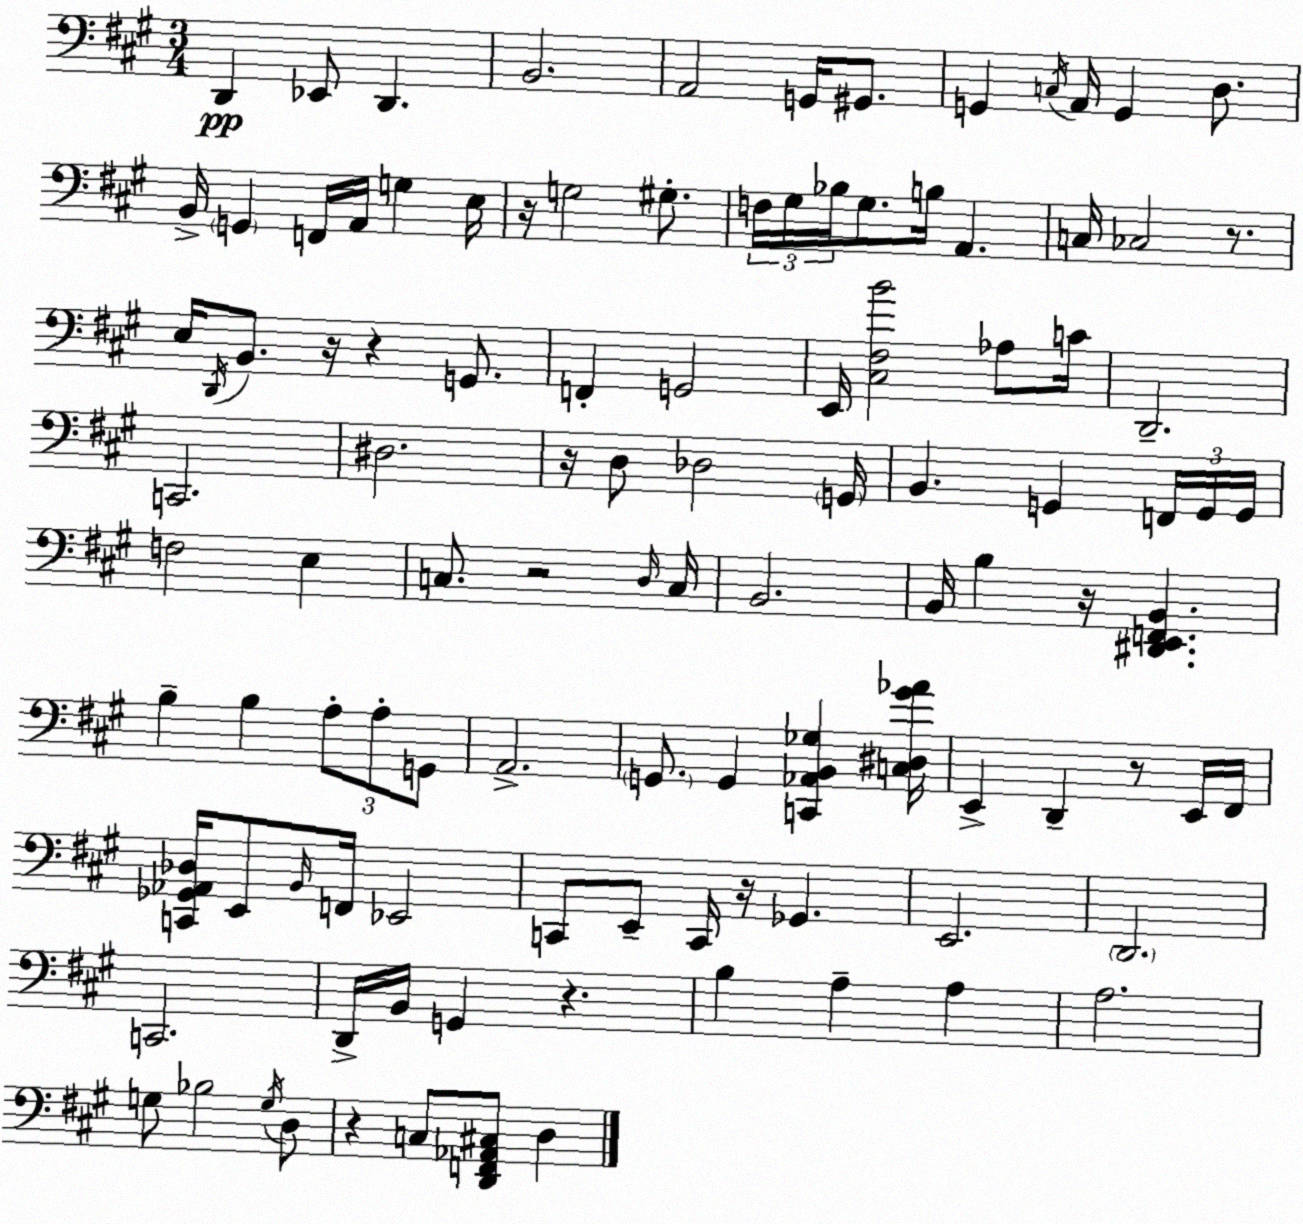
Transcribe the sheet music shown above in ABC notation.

X:1
T:
M:3/4
L:1/8
K:A clef=bass
!pp!D,,2 _E,, D,,3 | B,,6 | A,,4 =G,,/2 ^G,,3/2 | =G,,2 {/=C,/2} A,,/2 =G,,2 D,3/2 |
!accent!B,,/2 =G,,2 =F,,/2 A,,/2 =G,2 E,/2 | z/2 =G,4 .^G,3/2 | (3=F,/2 G,/2 _B,/2 G,3/2 =B,/2 A,,3 | =C,/2 _C,4 z3/2 |
E,/2 {/D,,/2} B,,3/2 z/2 z2 =G,,3/2 | .=F,,2 =G,,4 | E,,/2 [C,F,B]4 _A, =C/2 | !tenuto!D,,6 |
=C,,6 | ^D,6 | z/2 D, _D,4 =G,,/2 | B,,3 =G,,2 (3=F,,/2 =G,,/2 =G,,/2 |
=F,4 E,2 | =C,3/2 z4 {D,/2} =C,/2 | B,,6 | B,,/2 B,2 z/2 [^D,,E,,=F,,B,,]3 |
!tenuto!B,2 B,2 (3.A, .A, =G,, | !accent!A,,6 | =G,,3/2 =G,,2 [=C,,_A,,B,,_G,]2 [=C,^D,^G_A]/2 | !accent!E,,2 !tenuto!D,,2 z E,,/2 F,,/2 |
[=C,,_G,,_A,,_D,]/2 E,, {B,,/2} =F,,/2 _E,,4 | =C,, !tenuto!E,, =C,,/2 z/2 _G,,3 | E,,6 | D,,6 |
=C,,6 | !accent!D,,/2 B,,/2 =G,,2 z3 | B,2 !tenuto!A,2 A,2 | A,6 |
=G, _B,4 {/=G,/2} D, | z2 =C, [D,,=F,,_A,,^C,] D,2 |]